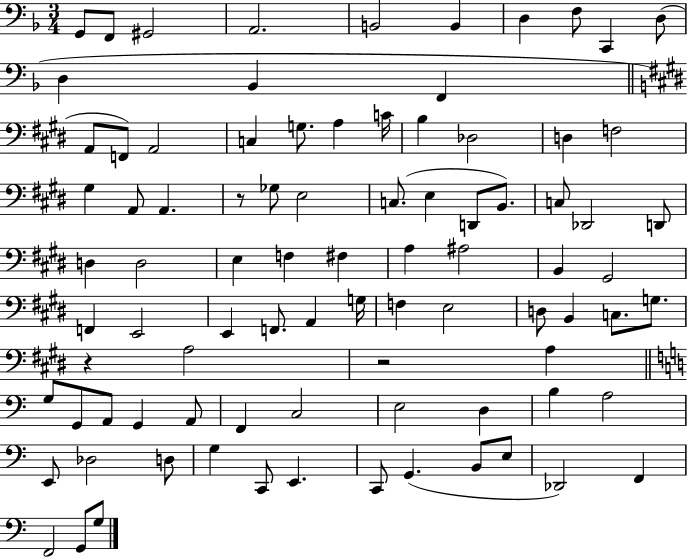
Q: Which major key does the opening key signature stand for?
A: F major